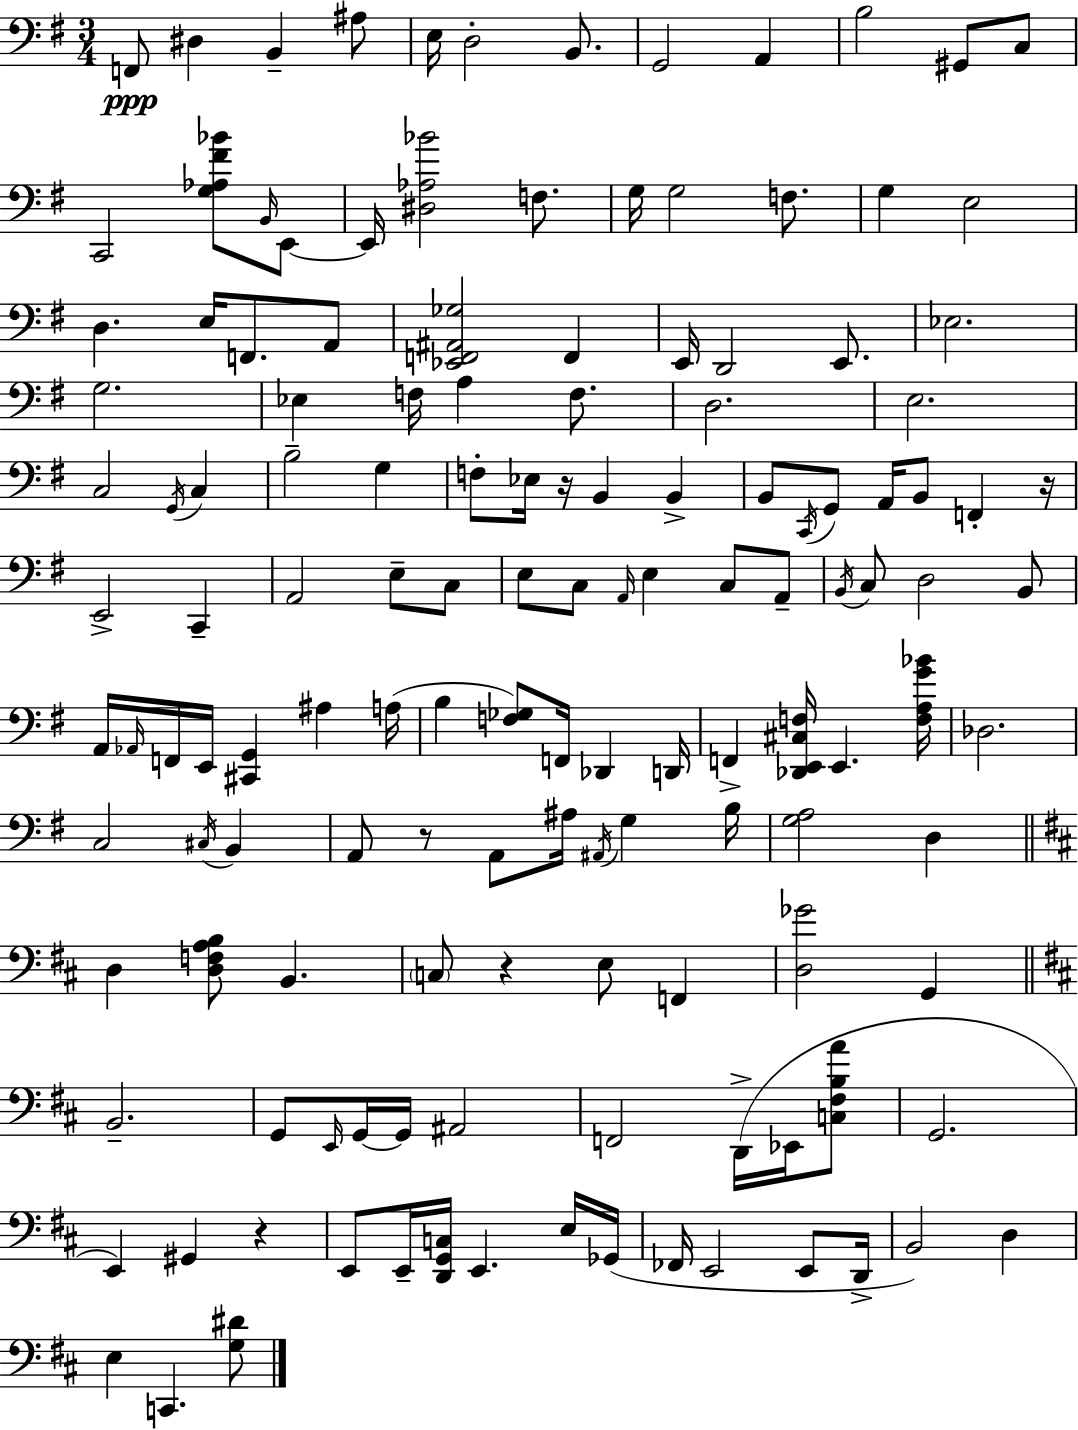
F2/e D#3/q B2/q A#3/e E3/s D3/h B2/e. G2/h A2/q B3/h G#2/e C3/e C2/h [G3,Ab3,F#4,Bb4]/e {B2/s} E2/e E2/s [D#3,Ab3,Bb4]/h F3/e. G3/s G3/h F3/e. G3/q E3/h D3/q. E3/s F2/e. A2/e [Eb2,F2,A#2,Gb3]/h F2/q E2/s D2/h E2/e. Eb3/h. G3/h. Eb3/q F3/s A3/q F3/e. D3/h. E3/h. C3/h {G2/s} C3/q B3/h G3/q F3/e Eb3/s R/s B2/q B2/q B2/e {C2/s} G2/e A2/s B2/e F2/q R/s E2/h C2/q A2/h E3/e C3/e E3/e C3/e {A2/s} E3/q C3/e A2/e {B2/s} C3/e D3/h B2/e A2/s {Ab2/s} F2/s E2/s [C#2,G2]/q A#3/q A3/s B3/q [F3,Gb3]/e F2/s Db2/q D2/s F2/q [Db2,E2,C#3,F3]/s E2/q. [F3,A3,G4,Bb4]/s Db3/h. C3/h {C#3/s} B2/q A2/e R/e A2/e A#3/s {A#2/s} G3/q B3/s [G3,A3]/h D3/q D3/q [D3,F3,A3,B3]/e B2/q. C3/e R/q E3/e F2/q [D3,Gb4]/h G2/q B2/h. G2/e {E2/s} G2/s G2/s A#2/h F2/h D2/s Eb2/s [C3,F#3,B3,A4]/e G2/h. E2/q G#2/q R/q E2/e E2/s [D2,G2,C3]/s E2/q. E3/s Gb2/s Fb2/s E2/h E2/e D2/s B2/h D3/q E3/q C2/q. [G3,D#4]/e